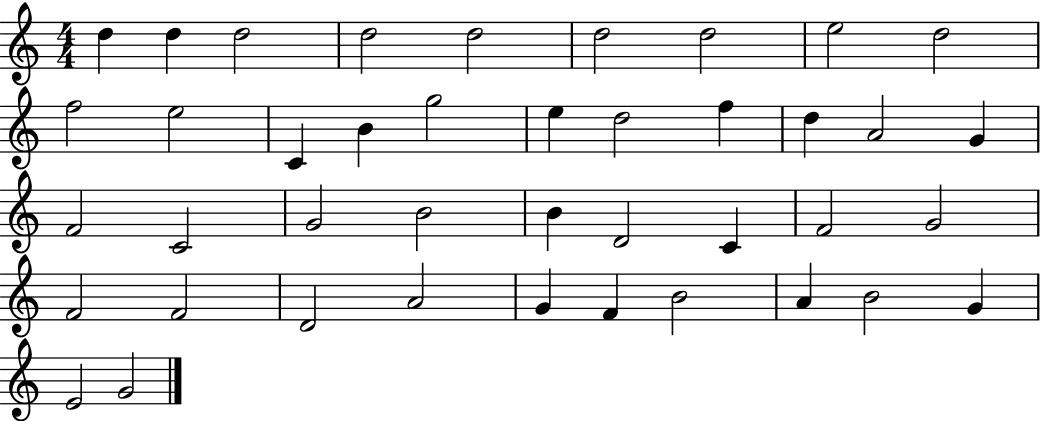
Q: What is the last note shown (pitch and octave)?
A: G4